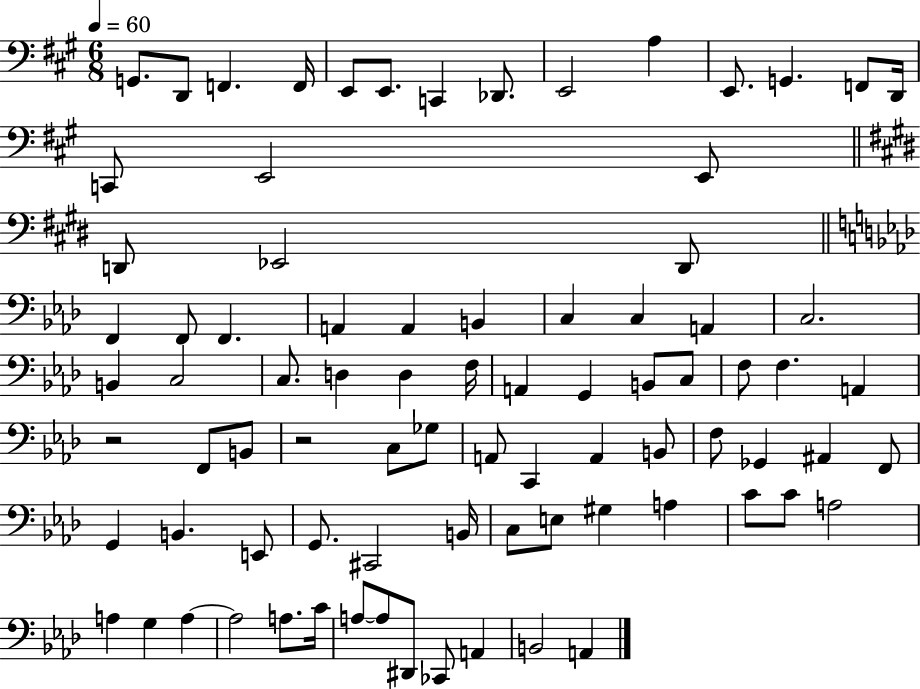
X:1
T:
M:6/8
L:1/8
Q:1/4=60
K:A clef=bass
=G,,3/2 D,, =F,,3 =F,,/2 | E,, E,,3/2 =C,,2 _D,,3/2 | E,,4 A,2 | E,,3/2 =G,,3 =F,, D,,/2 |
=C,, E,,4 E,, ||
K:E clef=bass
=D,, _E,,4 =D,, ||
K:Ab clef=bass
F,,2 F,, F,,3 | =A,,2 =A,,2 =B,,2 | C,2 C,2 =A,,2 | C,6 |
=B,,2 C,4 | C,3/2 =D,2 =D,2 F,/2 | =A,,2 G,,2 =B,, C, | F, F,3 =A,,2 |
z4 F,, =B,, | z4 C, _G, | =A,, C,,2 =A,,2 =B,, | F, _G,,2 ^A,,2 F,, |
G,,2 =B,,3 =E,, | G,,3/2 ^C,,4 =B,,/2 | C, =E, ^G,2 =A,2 | C C =A,4 |
=A,2 G,2 =A,2- | =A,4 =A,3/2 C/2 | =A,- =A, ^D,, _C,, =A,,2 | =B,,4 =A,,2 |]